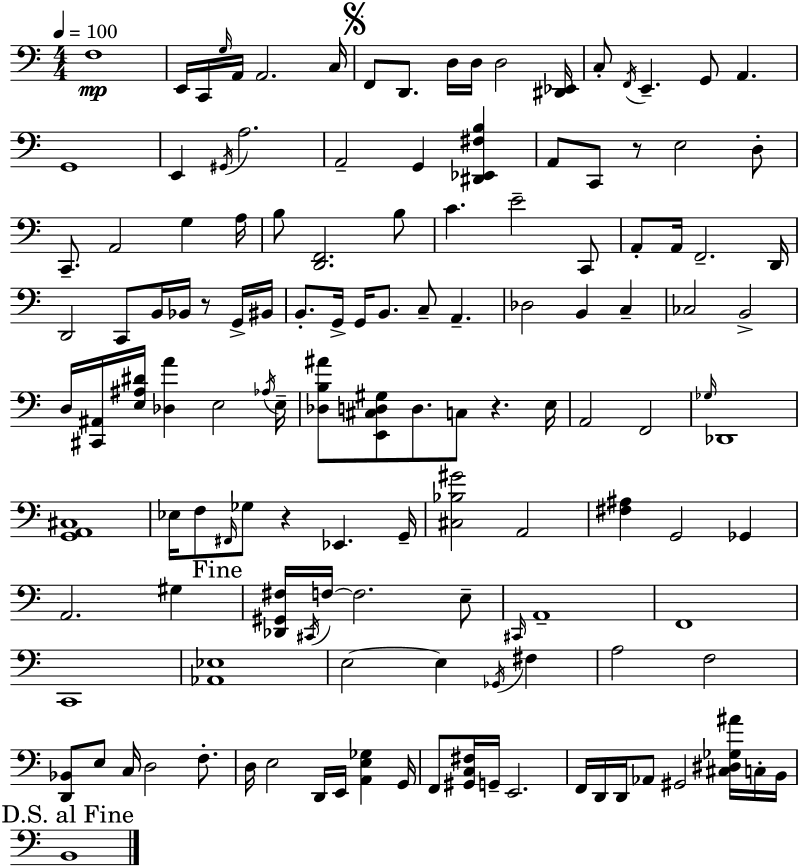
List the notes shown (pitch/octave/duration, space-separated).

F3/w E2/s C2/s {G3/s} A2/s A2/h. C3/s F2/e D2/e. D3/s D3/s D3/h [D#2,Eb2]/s C3/e {F2/s} E2/q. G2/e A2/q. G2/w E2/q {G#2/s} A3/h. A2/h G2/q [D#2,Eb2,F#3,B3]/q A2/e C2/e R/e E3/h D3/e C2/e. A2/h G3/q A3/s B3/e [D2,F2]/h. B3/e C4/q. E4/h C2/e A2/e A2/s F2/h. D2/s D2/h C2/e B2/s Bb2/s R/e G2/s B#2/s B2/e. G2/s G2/s B2/e. C3/e A2/q. Db3/h B2/q C3/q Cb3/h B2/h D3/s [C#2,A#2]/s [E3,A#3,D#4]/s [Db3,A4]/q E3/h {Ab3/s} E3/s [Db3,B3,A#4]/e [E2,C#3,D3,G#3]/e D3/e. C3/e R/q. E3/s A2/h F2/h {Gb3/s} Db2/w [G2,A2,C#3]/w Eb3/s F3/e {F#2/s} Gb3/e R/q Eb2/q. G2/s [C#3,Bb3,G#4]/h A2/h [F#3,A#3]/q G2/h Gb2/q A2/h. G#3/q [Db2,G#2,F#3]/s {C#2/s} F3/s F3/h. E3/e {C#2/s} A2/w F2/w C2/w [Ab2,Eb3]/w E3/h E3/q {Gb2/s} F#3/q A3/h F3/h [D2,Bb2]/e E3/e C3/s D3/h F3/e. D3/s E3/h D2/s E2/s [A2,E3,Gb3]/q G2/s F2/e [G#2,C3,F#3]/s G2/s E2/h. F2/s D2/s D2/s Ab2/e G#2/h [C#3,D#3,Gb3,A#4]/s C3/s B2/s B2/w